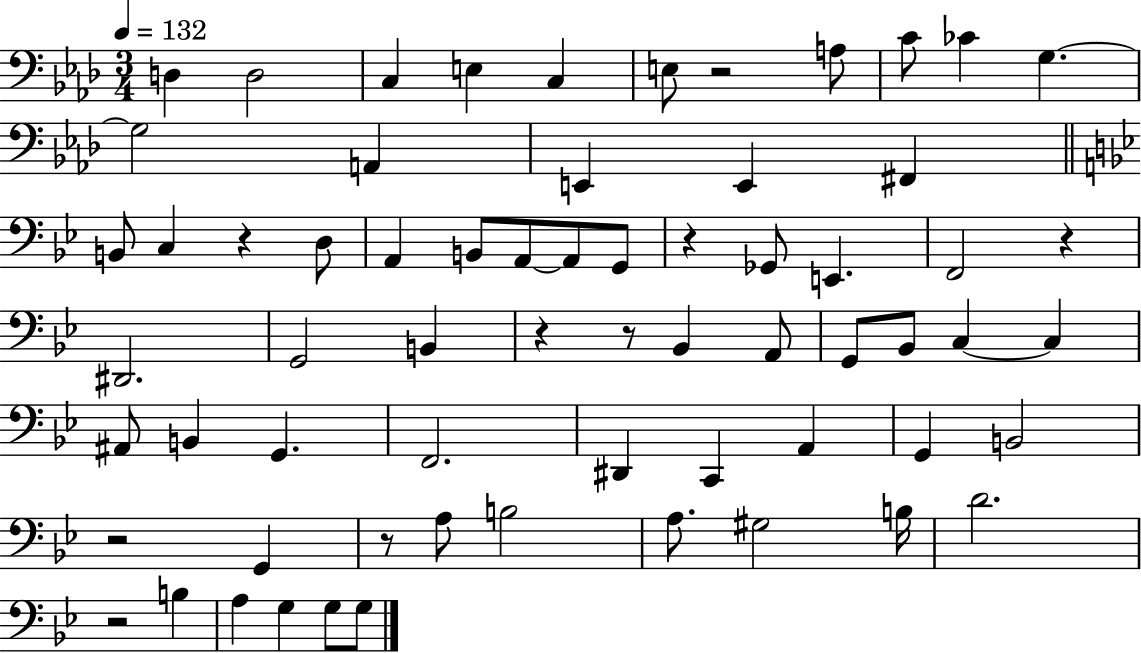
X:1
T:
M:3/4
L:1/8
Q:1/4=132
K:Ab clef=bass
=D,2 =D,4 | C,2 =E,2 C,2 | =E, z4 =A, | C _C2 G,3- |
G,4 =A,,2 | =E,,2 =E,,2 ^F,,2 ||
K:Bb clef=bass
=B,, C,2 z2 D, | A,,2 =B,, A,,- A,, G,, | z2 _G,, =E,,3 | F,,4 z2 |
^D,,6 | G,,4 =B,,2 | z2 z B,,2 A,, | G,, B,, C,2- C,2 |
^A,, =B,,2 G,,3 | F,,6 | ^D,,2 C,,2 A,,2 | G,,2 =B,,4 |
z4 G,,2 | z A, =B,4 | A,3/2 ^G,4 =B,/2 | D6 |
z4 =B,2 | A,2 G,2 G, G, |]